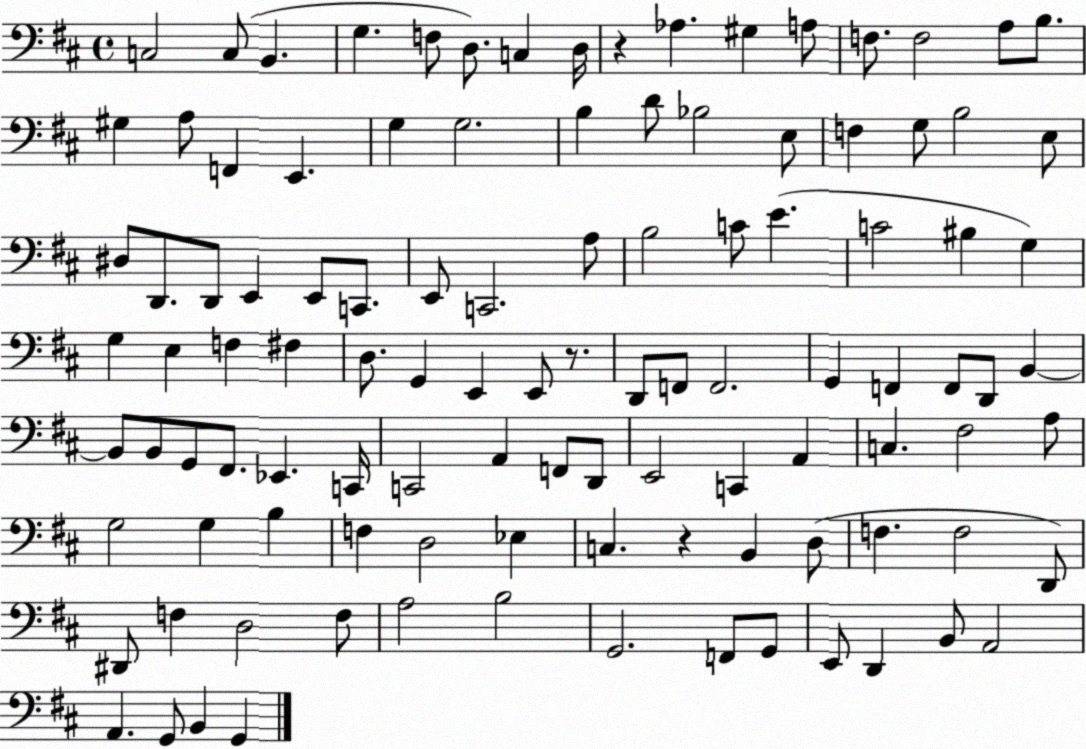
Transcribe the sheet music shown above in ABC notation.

X:1
T:
M:C
L:1/8
K:D clef=bass
=C,4 (=C, B,,3 | G,3 =F, D,3/2) =C,2 D,/2 | z2 _A,3 ^G,2 =A, | =F,3/2 =F,4 A, B,3/2 |
^G,2 A, =F,,2 E,,3 | G,2 G,6 | B,2 D _B,4 E, | =F,2 G, B,4 E, |
^D, =D,,3/2 =D,, E,,2 E,, =C,,3/2 | E,, =C,,6 A, | B,4 =C (E3 | =C4 ^B,2 G,2) |
G,2 E,2 =F,2 ^F,2 | D,3/2 G,,2 E,,2 E,, z3/2 | D,, =F,, =F,,6 | G,,2 =F,,2 =F,, D,, B,,2- |
B,, B,, G,, F,,3/2 _E,,3 =C,,/2 | =C,,4 A,,2 =F,, D,, | E,,4 =C,,2 A,,2 | =C,3 F,4 A, |
G,4 G,2 B,2 | =F,2 D,4 _E,2 | =C,3 z2 B,,2 (D, | =F,3 =F,4 D,,) |
^D,, =F,2 =D,4 =F, | A,4 B,4 | G,,6 =F,, G,, | E,, D,,2 B,, A,,4 |
A,,3 G,, B,,2 G,,2 |]